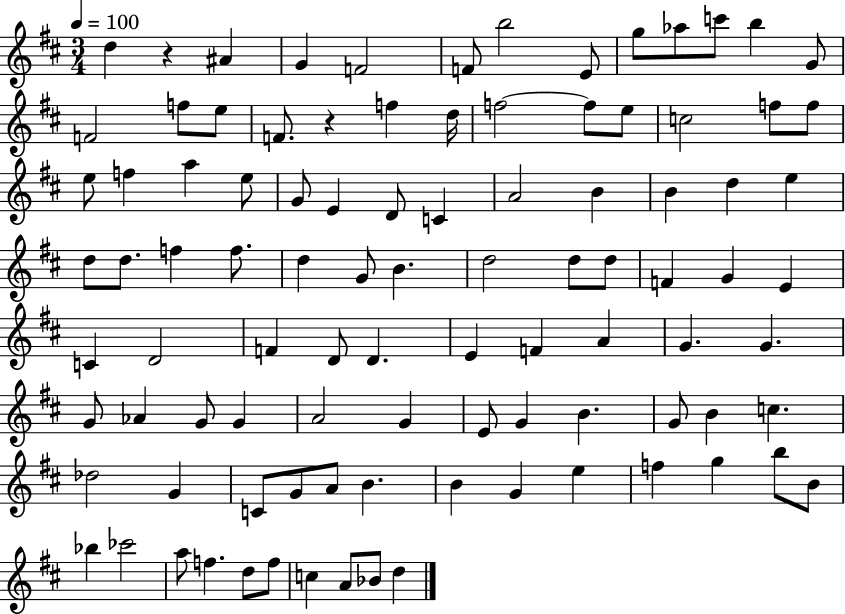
D5/q R/q A#4/q G4/q F4/h F4/e B5/h E4/e G5/e Ab5/e C6/e B5/q G4/e F4/h F5/e E5/e F4/e. R/q F5/q D5/s F5/h F5/e E5/e C5/h F5/e F5/e E5/e F5/q A5/q E5/e G4/e E4/q D4/e C4/q A4/h B4/q B4/q D5/q E5/q D5/e D5/e. F5/q F5/e. D5/q G4/e B4/q. D5/h D5/e D5/e F4/q G4/q E4/q C4/q D4/h F4/q D4/e D4/q. E4/q F4/q A4/q G4/q. G4/q. G4/e Ab4/q G4/e G4/q A4/h G4/q E4/e G4/q B4/q. G4/e B4/q C5/q. Db5/h G4/q C4/e G4/e A4/e B4/q. B4/q G4/q E5/q F5/q G5/q B5/e B4/e Bb5/q Cb6/h A5/e F5/q. D5/e F5/e C5/q A4/e Bb4/e D5/q